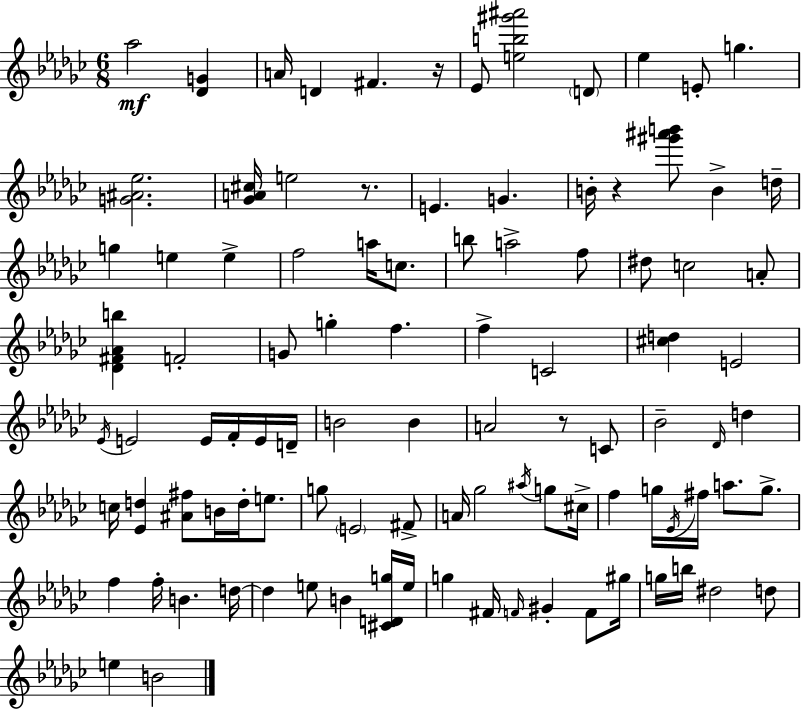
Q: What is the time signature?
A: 6/8